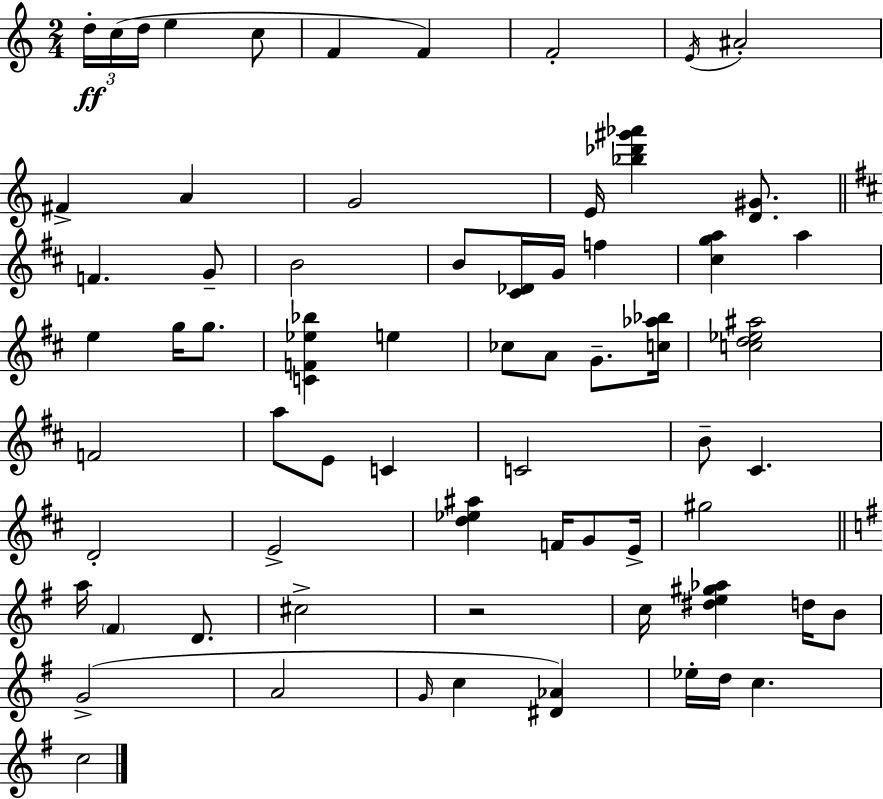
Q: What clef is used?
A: treble